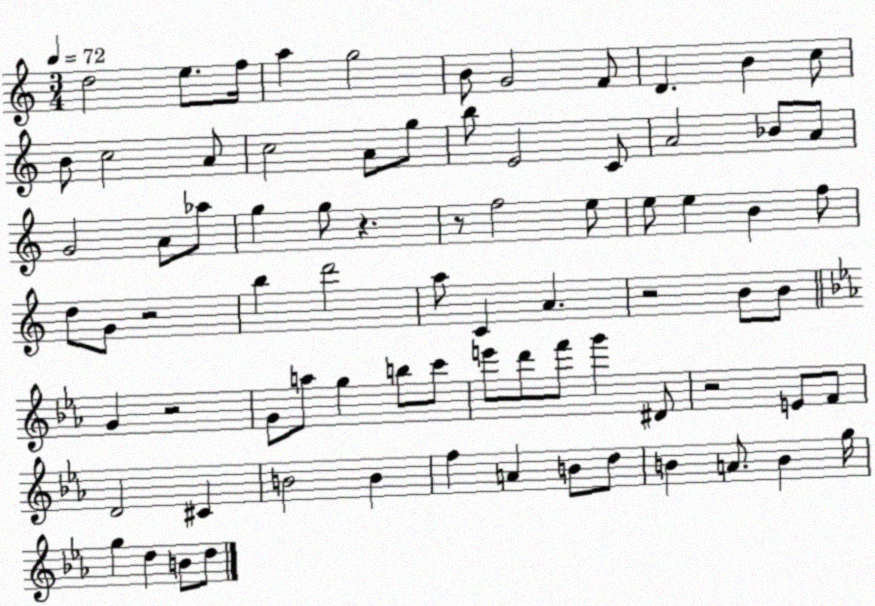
X:1
T:
M:3/4
L:1/8
Q:1/4=72
K:C
d4 e3/2 f/2 | a2 g4 | B G4 F | D3 B2 c |
B c4 A | c4 A g | b E4 C | A4 _B A |
G4 A _a | g2 g z3 | z f4 e | e e2 B2 f |
d G z4 | b2 d'4 | a C2 A3 | z4 B B ||
K:Cm
G2 z4 | G =a g2 =b c' | =e' d' f' g'2 ^D | z4 =E F |
D4 ^C2 | =B4 =B2 | f2 =A2 =B d | =B2 =A3/2 =B2 g/2 |
g2 d2 =B d |]